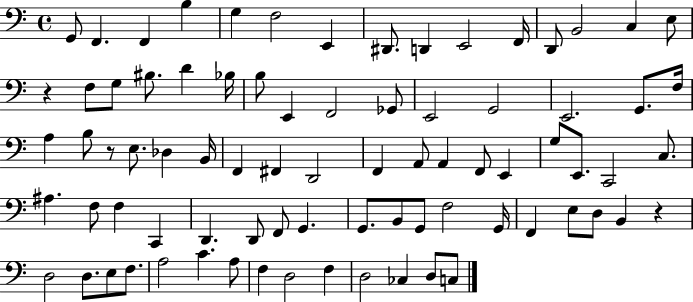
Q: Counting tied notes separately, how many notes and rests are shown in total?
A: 80